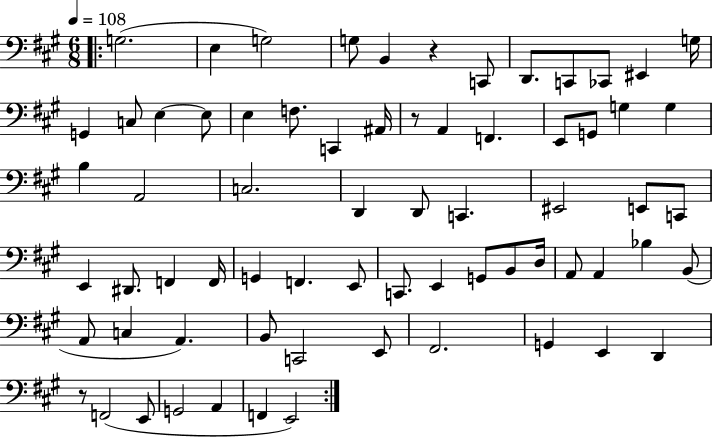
G3/h. E3/q G3/h G3/e B2/q R/q C2/e D2/e. C2/e Cb2/e E#2/q G3/s G2/q C3/e E3/q E3/e E3/q F3/e. C2/q A#2/s R/e A2/q F2/q. E2/e G2/e G3/q G3/q B3/q A2/h C3/h. D2/q D2/e C2/q. E#2/h E2/e C2/e E2/q D#2/e. F2/q F2/s G2/q F2/q. E2/e C2/e. E2/q G2/e B2/e D3/s A2/e A2/q Bb3/q B2/e A2/e C3/q A2/q. B2/e C2/h E2/e F#2/h. G2/q E2/q D2/q R/e F2/h E2/e G2/h A2/q F2/q E2/h